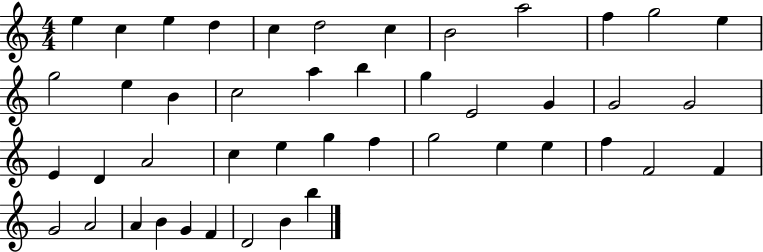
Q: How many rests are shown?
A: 0